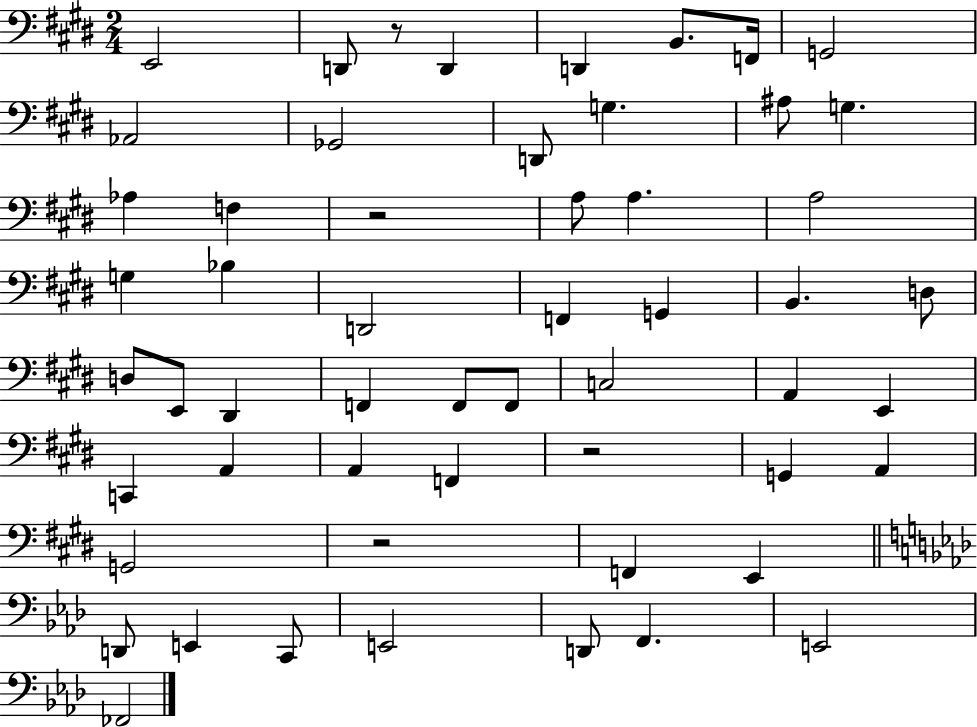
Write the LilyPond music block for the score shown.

{
  \clef bass
  \numericTimeSignature
  \time 2/4
  \key e \major
  e,2 | d,8 r8 d,4 | d,4 b,8. f,16 | g,2 | \break aes,2 | ges,2 | d,8 g4. | ais8 g4. | \break aes4 f4 | r2 | a8 a4. | a2 | \break g4 bes4 | d,2 | f,4 g,4 | b,4. d8 | \break d8 e,8 dis,4 | f,4 f,8 f,8 | c2 | a,4 e,4 | \break c,4 a,4 | a,4 f,4 | r2 | g,4 a,4 | \break g,2 | r2 | f,4 e,4 | \bar "||" \break \key f \minor d,8 e,4 c,8 | e,2 | d,8 f,4. | e,2 | \break fes,2 | \bar "|."
}